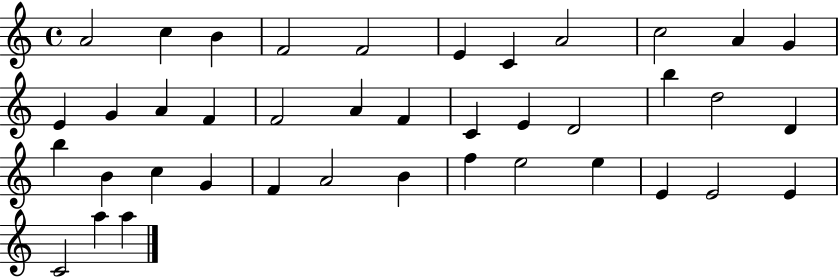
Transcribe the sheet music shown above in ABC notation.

X:1
T:
M:C
L:1/8
K:C
A4 c2 B2 | F4 F4 | E2 C2 A4 | c4 A2 G2 |
E2 G2 A2 F2 | F4 A2 F2 | C2 E2 D4 | b2 d4 D2 |
b2 B2 c2 G2 | F2 A4 B2 | f2 e4 e2 | E2 E4 E2 |
C4 a2 a2 |]